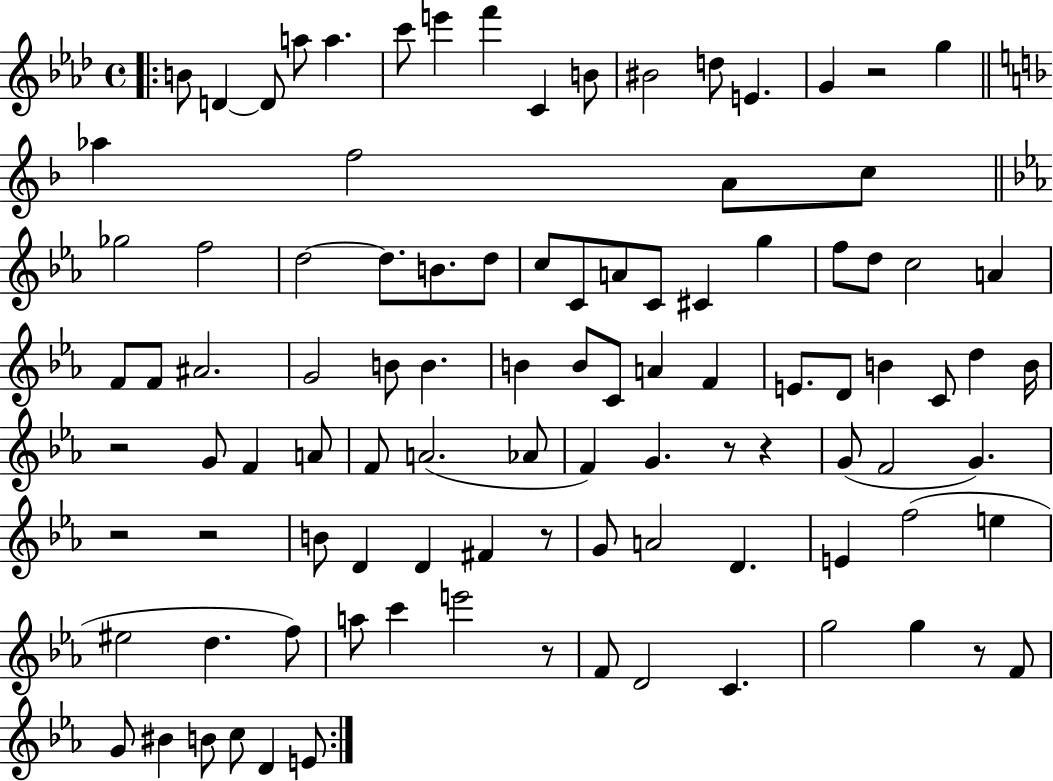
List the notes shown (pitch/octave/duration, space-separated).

B4/e D4/q D4/e A5/e A5/q. C6/e E6/q F6/q C4/q B4/e B#4/h D5/e E4/q. G4/q R/h G5/q Ab5/q F5/h A4/e C5/e Gb5/h F5/h D5/h D5/e. B4/e. D5/e C5/e C4/e A4/e C4/e C#4/q G5/q F5/e D5/e C5/h A4/q F4/e F4/e A#4/h. G4/h B4/e B4/q. B4/q B4/e C4/e A4/q F4/q E4/e. D4/e B4/q C4/e D5/q B4/s R/h G4/e F4/q A4/e F4/e A4/h. Ab4/e F4/q G4/q. R/e R/q G4/e F4/h G4/q. R/h R/h B4/e D4/q D4/q F#4/q R/e G4/e A4/h D4/q. E4/q F5/h E5/q E#5/h D5/q. F5/e A5/e C6/q E6/h R/e F4/e D4/h C4/q. G5/h G5/q R/e F4/e G4/e B#4/q B4/e C5/e D4/q E4/e